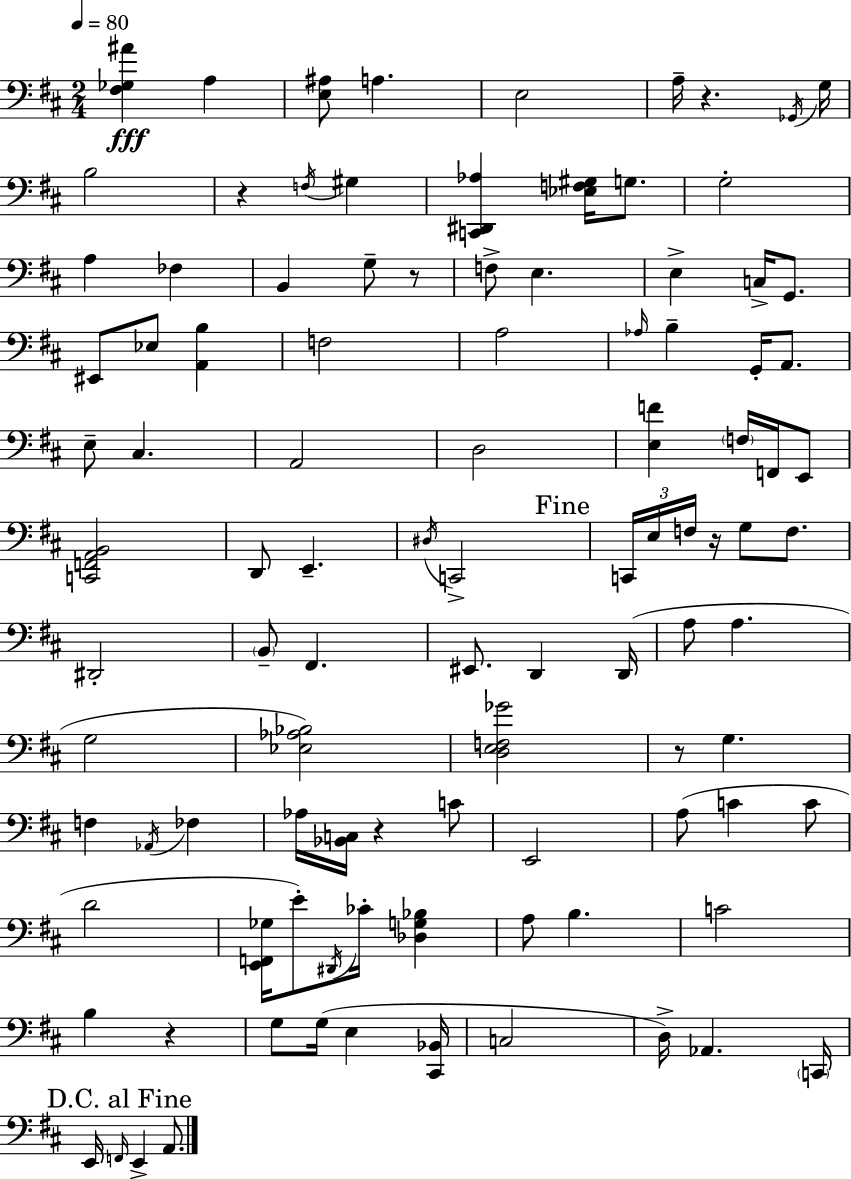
{
  \clef bass
  \numericTimeSignature
  \time 2/4
  \key d \major
  \tempo 4 = 80
  <fis ges ais'>4\fff a4 | <e ais>8 a4. | e2 | a16-- r4. \acciaccatura { ges,16 } g16 | \break b2 | r4 \acciaccatura { f16 } gis4 | <c, dis, aes>4 <ees f gis>16 g8. | g2-. | \break a4 fes4 | b,4 g8-- r8 | f8-> e4. | e4-> c16-> g,8. | \break eis,8 ees8 <a, b>4 | f2 | a2 | \grace { aes16 } b4-- g,16-. a,8. | \break e8-- cis4. | a,2 | d2 | <e f'>4 \parenthesize f16 f,16 e,8 | \break <c, f, a, b,>2 | d,8 e,4.-- | \acciaccatura { dis16 } c,2-> | \once \override Score.RehearsalMark.break-visibility = #begin-of-line-invisible \once \override Score.RehearsalMark.self-alignment-X = #RIGHT \mark "Fine" \tuplet 3/2 { c,16 e16 f16 } r16 g8 f8. | \break dis,2-. | \parenthesize b,8-- fis,4. | eis,8. d,4 d,16( | a8 a4. | \break g2 | <ees aes bes>2) | <d e f ges'>2 | r8 g4. | \break f4 \acciaccatura { aes,16 } fes4 | aes16 <bes, c>16 r4 c'8 | e,2 | a8( c'4 c'8 | \break d'2 | <e, f, ges>16 e'8-.) \acciaccatura { dis,16 } ces'16-. <des g bes>4 | a8 b4. | c'2 | \break b4 r4 | g8 g16( e4 <cis, bes,>16 | c2 | d16->) aes,4. \parenthesize c,16 | \break e,16 \grace { f,16 } e,4-> a,8. | \once \override Score.RehearsalMark.break-visibility = #begin-of-line-invisible \once \override Score.RehearsalMark.self-alignment-X = #RIGHT \mark "D.C. al Fine" \bar "|."
}